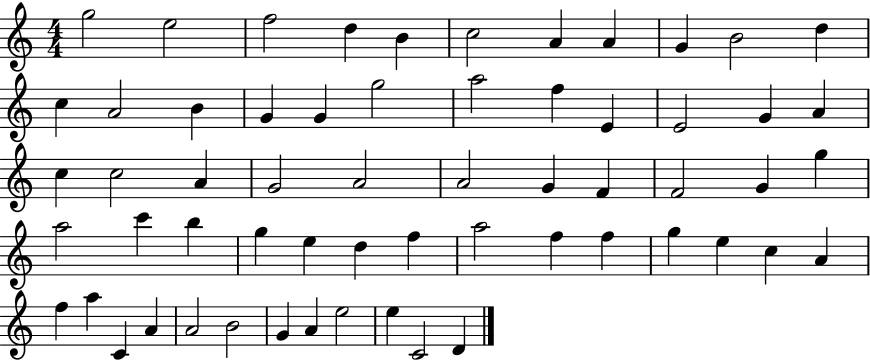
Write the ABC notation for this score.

X:1
T:
M:4/4
L:1/8
K:C
g4 e4 | f4 d2 B2 | c4 A2 A2 | G2 B4 d2 |
c2 A4 B2 | G2 G2 g4 | a4 f2 E2 | E4 G2 A2 |
c2 c4 A2 | G4 A4 | A4 G2 F2 | F4 G2 g2 |
a4 c'2 b2 | g2 e2 d2 f2 | a4 f2 f2 | g2 e2 c2 A2 |
f2 a2 C2 A2 | A4 B4 | G2 A2 e4 | e2 C4 D2 |]